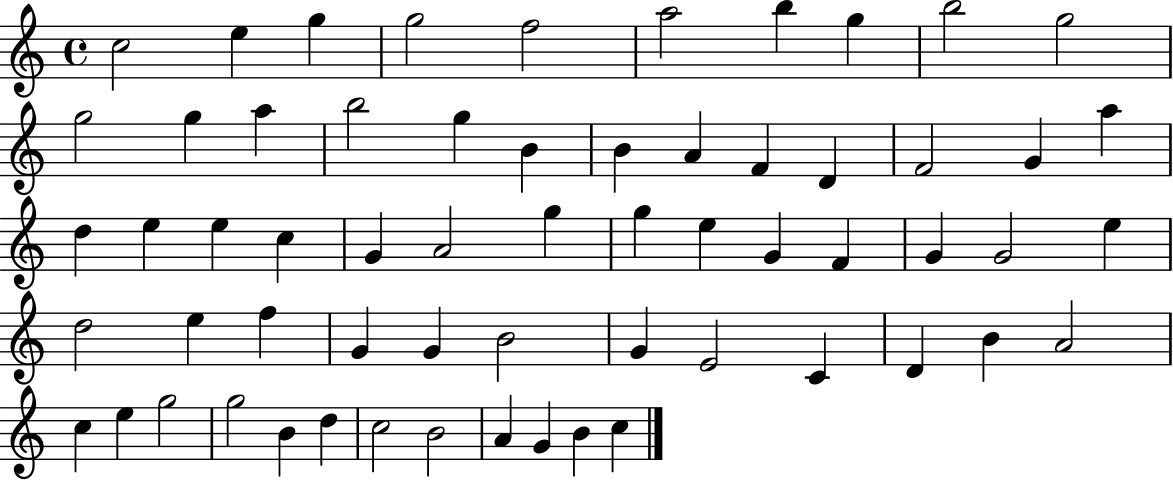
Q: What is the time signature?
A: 4/4